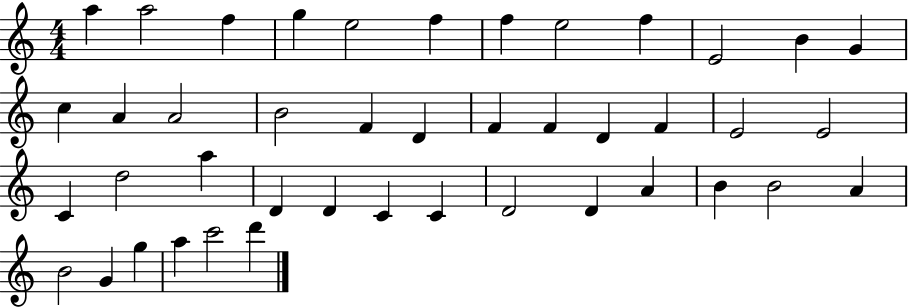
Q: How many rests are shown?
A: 0